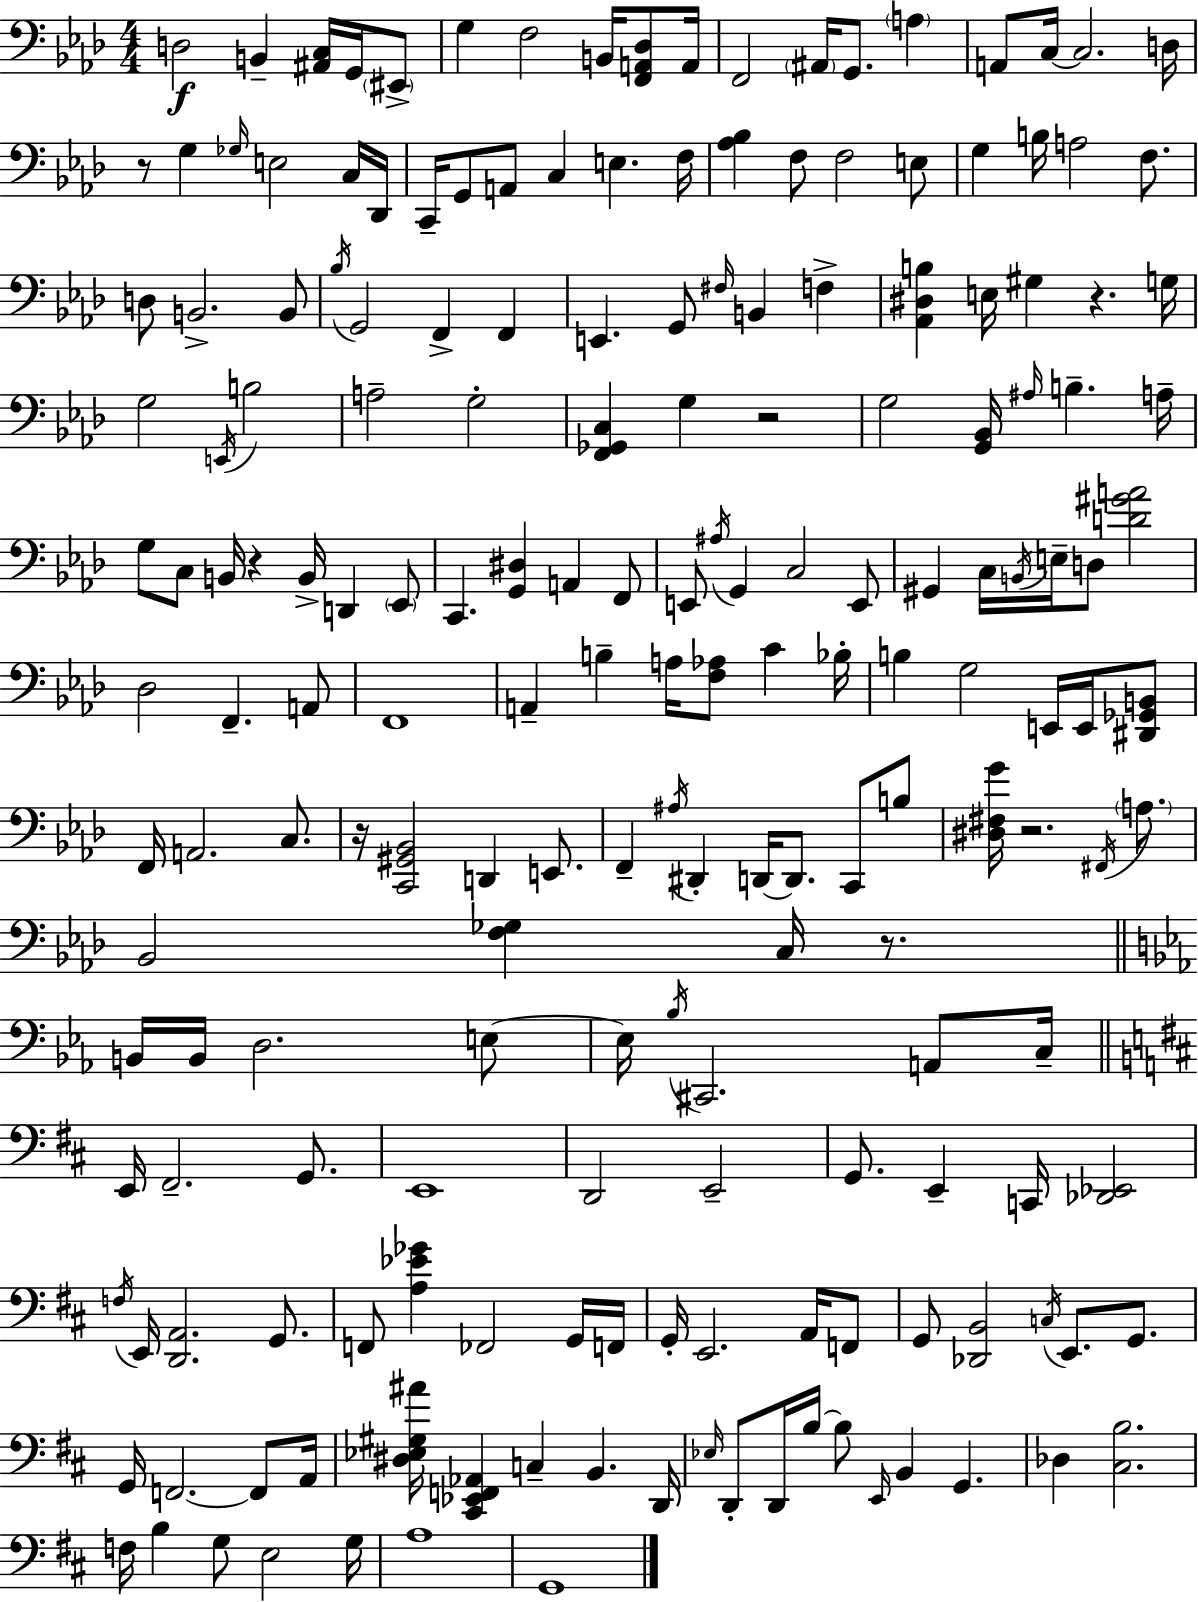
X:1
T:
M:4/4
L:1/8
K:Fm clef=bass
!f!=D,4 !tenuto!=B,,2 [^A,,C,]/2 G,,/2 !accent!^E,, | G,2 F,4 =B,,/2 [F,,=A,,D,] =A,,/2 | F,,4 ^A,,/2 G,,3/2 =A,2 | =A,, C,/2- C,6 =D,/2 |
z G,2 {_G,/2} =E,4 C,/2 D,,/2 | !tenuto!C,,/2 G,, =A,, C,2 =E,3 F,/2 | [A,B,]2 F, F,4 =E, | G,2 =B,/2 =A,4 F,3/2 |
=D, !accent!=B,,6 =B,, | {/B,/2} G,,4 !accent!F,,2 F,,2 | =E,,3 G,, {^F,/2} =B,,2 !accent!=F,2 | [A,,^D,=B,]2 =E,/2 ^G,2 z3 =G,/2 |
G,4 {/=E,,/2} =B,4 | !tenuto!=A,4 .G,4 | [F,,_G,,C,]2 =G,2 z4 | G,4 [G,,B,,]/2 {^A,/2} !tenuto!=B,3 !tenuto!=A,/2 |
G, C, =B,,/2 z2 !accent!=B,,/2 =D,,2 E,, | C,,3 [G,,^D,]2 =A,,2 F,, | =E,, {/^A,/2} G,,2 C,4 =E,, | ^G,,2 C,/2 {/=B,,/2} !tenuto!=E,/2 =D, [=D^G=A]4 |
D,4 !tenuto!F,,3 =A,, | F,,8 | !tenuto!=A,,2 !tenuto!=B,2 =A,/2 [F,_A,] C2 ._B,/2 | =B,2 G,4 =E,,/2 =E,,/2 [^D,,_G,,=B,,] |
F,,/2 =A,,6 C,3/2 | z/2 [C,,^G,,B,,]4 =D,,2 =E,,3/2 | !tenuto!F,,2 {/^A,/2} .^D,,2 =D,,/2- =D,,3/2 C,, =B, | [^D,^F,G]/2 z6 {/^F,,/2} =A,3/2 |
B,,4 [F,_G,]2 C,/2 z3/2 ||
K:Eb clef=bass
=B,,/2 =B,,/2 D,6 =E,- | =E,/2 {/B,/2} ^C,,6 =A,, !tenuto!=C,/2 ||
K:D clef=bass
E,,/2 !tenuto!F,,6 G,,3/2 | E,,8 | D,,4 !tenuto!E,,4 | G,,3/2 !tenuto!E,,2 =C,,/2 [_D,,_E,,]4 |
{/=F,/2} E,,/2 [D,,A,,]6 G,,3/2 | =F,, [A,_E_G]2 _F,,4 =G,,/2 =F,,/2 | .G,,/2 E,,6 A,,/2 =F,, | G,, [_D,,B,,]4 {/=C,/2} E,,3/2 G,,3/2 |
G,,/2 =F,,6- =F,, A,,/2 | [^D,_E,^G,^A]/2 [C,,_E,,=F,,_A,,]2 !tenuto!=C,2 B,,3 =D,,/2 | {_E,/2} .D,, D,,/2 B,/2- B, {=E,,/2} B,,2 G,,3 | _D,2 [C,B,]6 |
=F,/2 B,2 G, E,4 G,/2 | A,8 | G,,8 |]